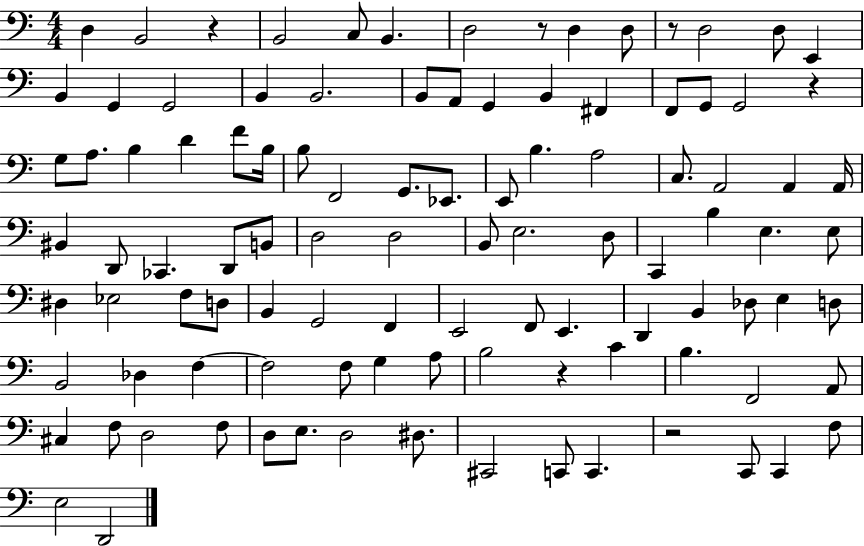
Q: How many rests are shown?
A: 6